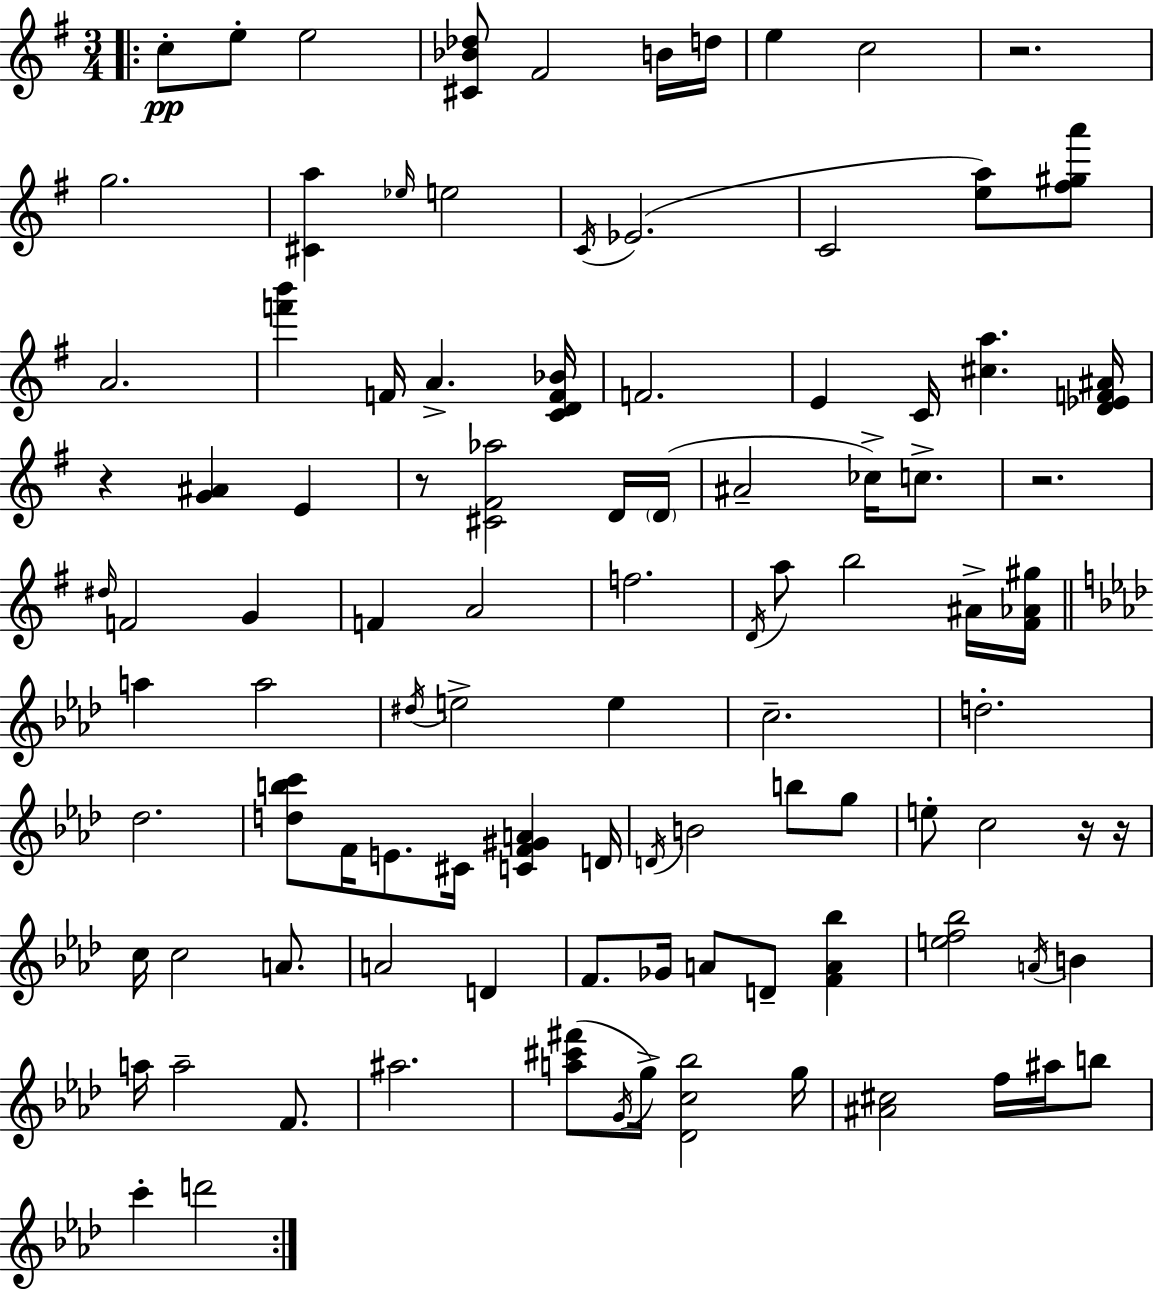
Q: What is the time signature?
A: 3/4